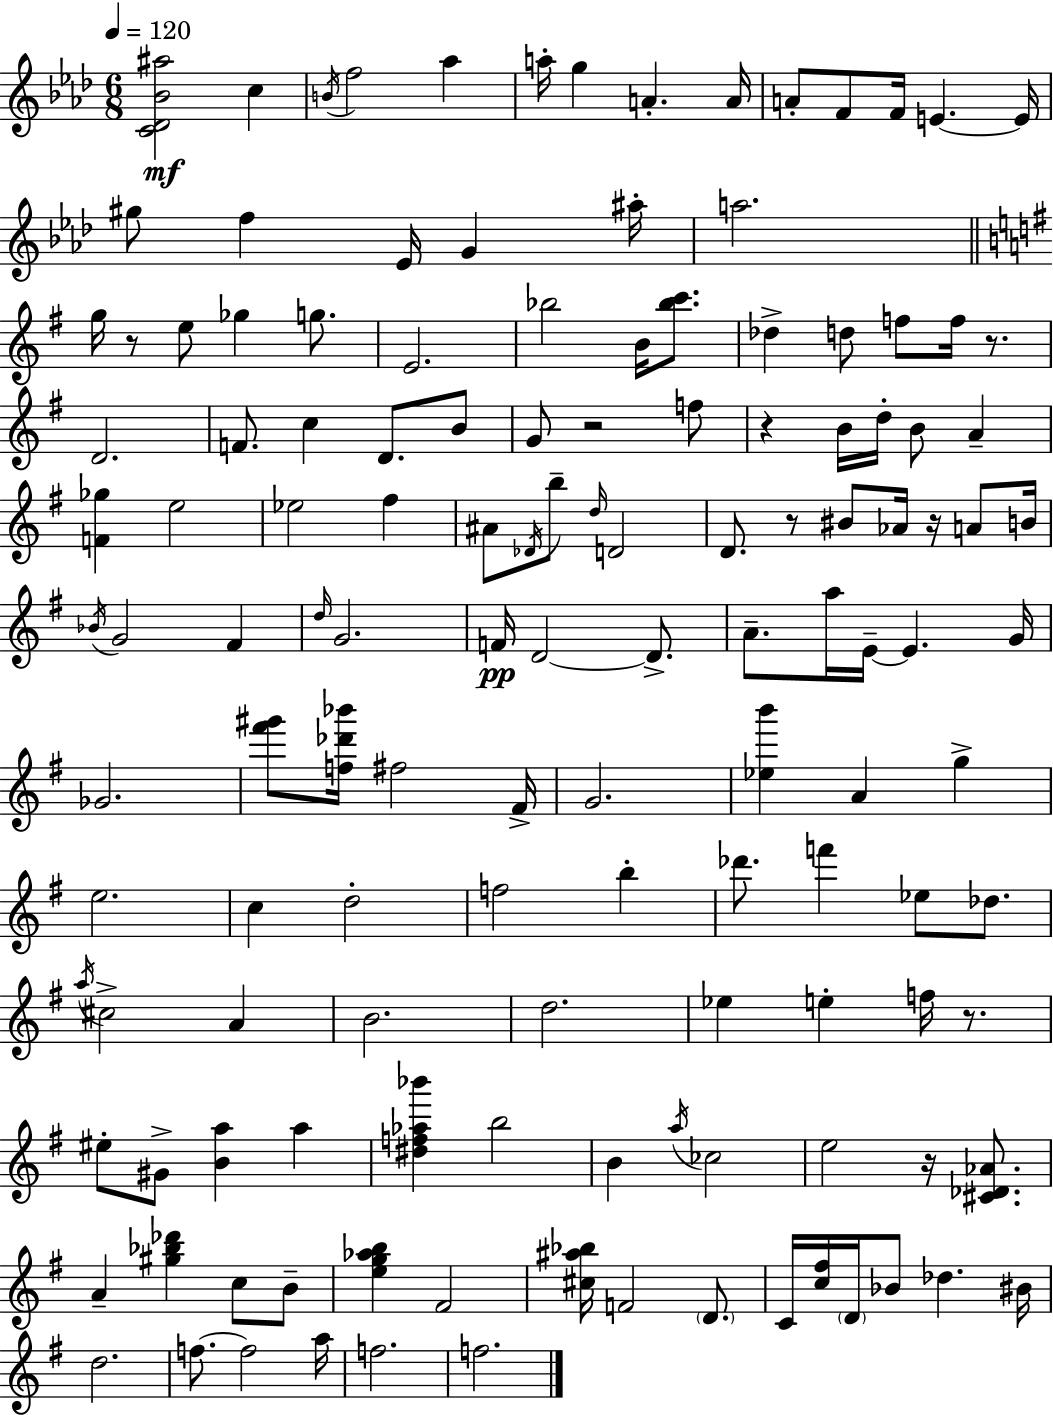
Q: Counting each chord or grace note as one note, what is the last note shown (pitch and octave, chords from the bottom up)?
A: F5